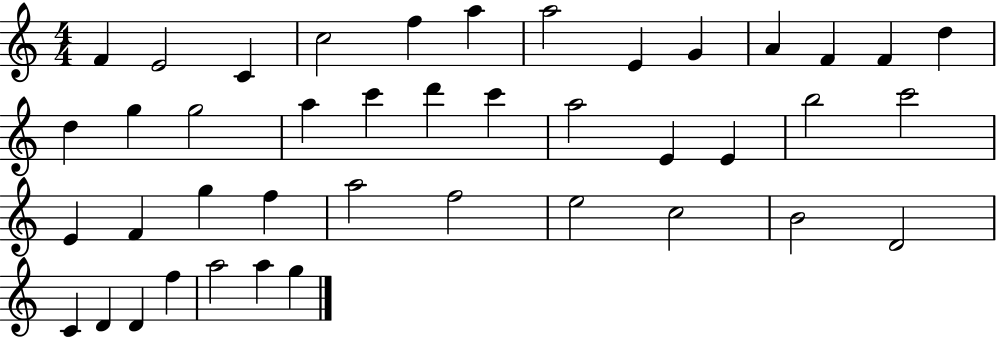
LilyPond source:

{
  \clef treble
  \numericTimeSignature
  \time 4/4
  \key c \major
  f'4 e'2 c'4 | c''2 f''4 a''4 | a''2 e'4 g'4 | a'4 f'4 f'4 d''4 | \break d''4 g''4 g''2 | a''4 c'''4 d'''4 c'''4 | a''2 e'4 e'4 | b''2 c'''2 | \break e'4 f'4 g''4 f''4 | a''2 f''2 | e''2 c''2 | b'2 d'2 | \break c'4 d'4 d'4 f''4 | a''2 a''4 g''4 | \bar "|."
}